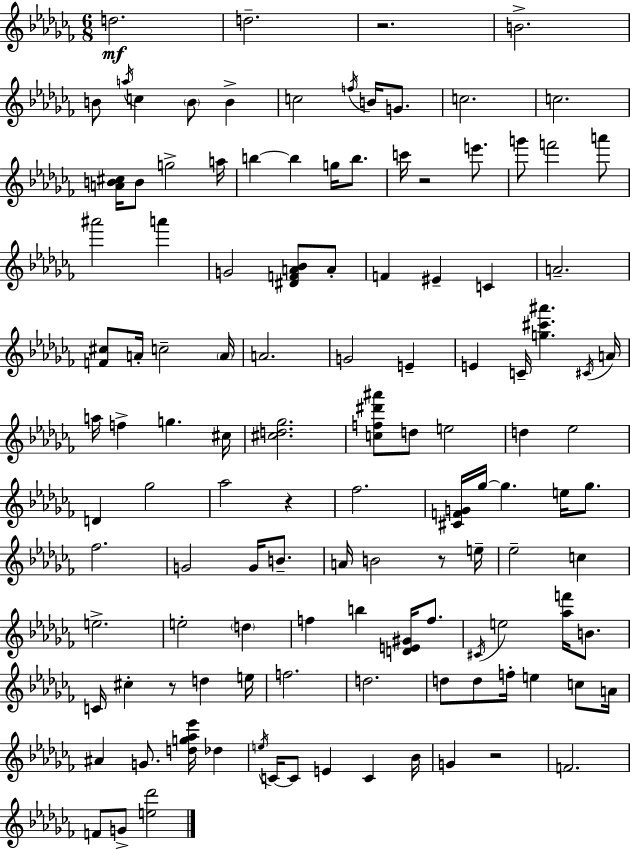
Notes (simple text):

D5/h. D5/h. R/h. B4/h. B4/e {A5/s} C5/q B4/e B4/q C5/h {F5/s} B4/s G4/e. C5/h. C5/h. [A4,B4,C#5]/s B4/e G5/h A5/s B5/q B5/q G5/s B5/e. C6/s R/h E6/e. G6/e F6/h A6/e A#6/h A6/q G4/h [D#4,F4,A4,Bb4]/e A4/e F4/q E#4/q C4/q A4/h. [F4,C#5]/e A4/s C5/h A4/s A4/h. G4/h E4/q E4/q C4/s [G5,C#6,A#6]/q. {C#4/s} A4/s A5/s F5/q G5/q. C#5/s [C#5,D5,Gb5]/h. [C5,F5,D#6,A#6]/e D5/e E5/h D5/q Eb5/h D4/q Gb5/h Ab5/h R/q Fb5/h. [C#4,F4,G4]/s Gb5/s Gb5/q. E5/s Gb5/e. Fb5/h. G4/h G4/s B4/e. A4/s B4/h R/e E5/s Eb5/h C5/q E5/h. E5/h D5/q F5/q B5/q [D4,E4,G#4]/s F5/e. {C#4/s} E5/h [Ab5,F6]/s B4/e. C4/s C#5/q R/e D5/q E5/s F5/h. D5/h. D5/e D5/e F5/s E5/q C5/e A4/s A#4/q G4/e. [D5,G5,Ab5,Eb6]/s Db5/q {E5/s} C4/s C4/e E4/q C4/q Bb4/s G4/q R/h F4/h. F4/e G4/e [E5,Db6]/h